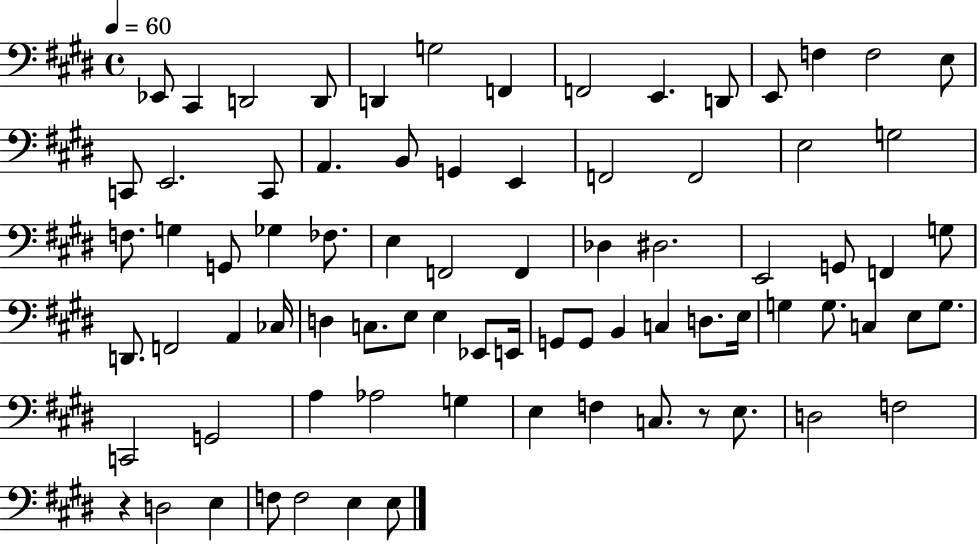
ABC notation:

X:1
T:
M:C
L:1/8
Q:1/4=60
K:E clef=bass
_E,, C,,2 =D,,4 =D,, | =D,,2 =G,4 =F,,2 | =F,,4 E,,3 =D,, | E,, =F,2 =F,4 E, |
=C,, E,,6 =C,, | A,,3 B,, =G,,2 E,,2 | =F,,4 =F,,4 | E,4 =G,4 |
=F,3/2 =G,2 =G,, _G,2 _F,3/2 | E,2 =F,,4 =F,,2 | _D,2 ^D,6 | E,,4 =G,, =F,,2 =G, |
=D,,3/2 =F,,4 A,,2 _C,/2 | =D,2 =C,3/2 E, E,2 _E,, =E,,/2 | =G,, =G,, B,,2 =C,2 =D,3/2 E,/2 | =G,2 =G,3/2 =C,2 E, =G,3/2 |
=C,,4 =G,,4 | A,2 _A,4 =G,2 | E,2 =F,2 =C,3/2 z E,3/2 | =D,4 =F,4 |
z2 =D,4 E,2 | =F, =F,4 E,2 E, |]